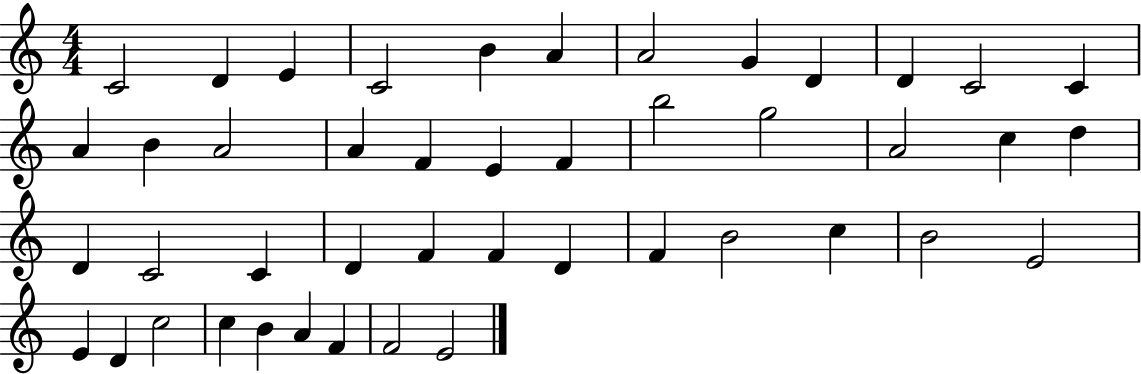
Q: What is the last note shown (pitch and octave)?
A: E4